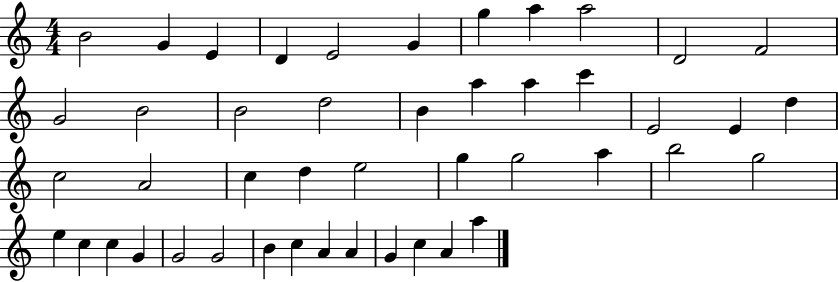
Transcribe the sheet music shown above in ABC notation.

X:1
T:
M:4/4
L:1/8
K:C
B4 G2 E2 | D2 E4 G2 | g2 a2 a4 | D4 F4 |
G4 B4 | B4 d4 | B2 a2 a2 c'2 | E4 E2 d2 |
c4 A4 | c2 d2 e4 | g2 g4 a2 | b4 g4 |
e2 c2 c2 G2 | G4 G4 | B2 c2 A2 A2 | G2 c2 A2 a2 |]